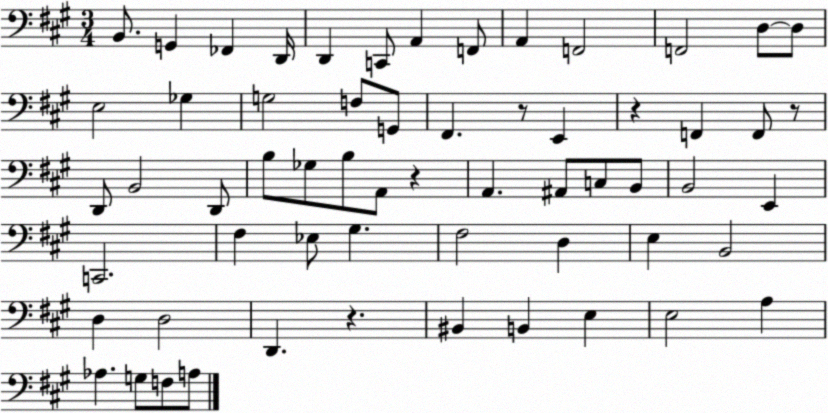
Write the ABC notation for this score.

X:1
T:
M:3/4
L:1/8
K:A clef=bass
B,,3/2 =G,,2 _F,,2 D,,/2 | D,,2 =C,, A,,2 =F,, | A,,2 =F,,4 | =F,,4 D,- D, |
E,4 _G,2 | =G,4 =F, =G,, | F,,3 z E,,2 | z2 =F,,2 =F,, z |
D,, B,,4 D,, | B, _G, B, A,, z2 | A,,3 ^A,, =C, B,, | B,,4 E,,2 |
=C,,6 | F,2 _E, G,3 | F,4 D,2 | E,2 B,,4 |
D,2 D,4 | D,,3 z3 | ^B,,2 =B,,2 E,2 | E,4 A,2 |
_A,3 =G, =F, =A, |]